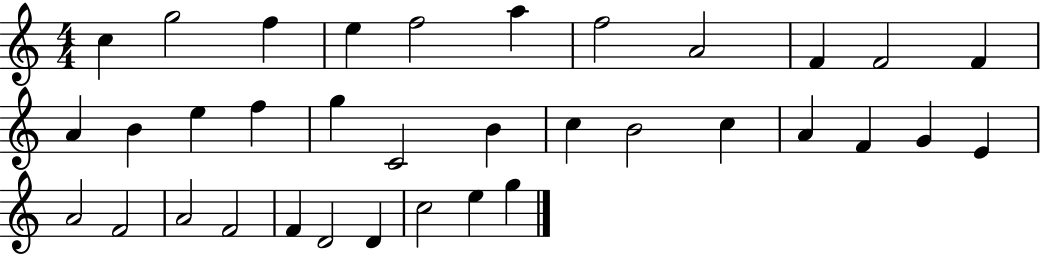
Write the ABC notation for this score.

X:1
T:
M:4/4
L:1/8
K:C
c2 g4 f2 | e2 f4 a2 | f4 A4 | F2 F4 F2 |
A2 B2 e2 f2 | g2 C4 B2 | c2 B4 c2 | A2 F2 G2 E2 |
A4 F4 | A4 F4 | F2 D4 D2 | c4 e2 g2 |]